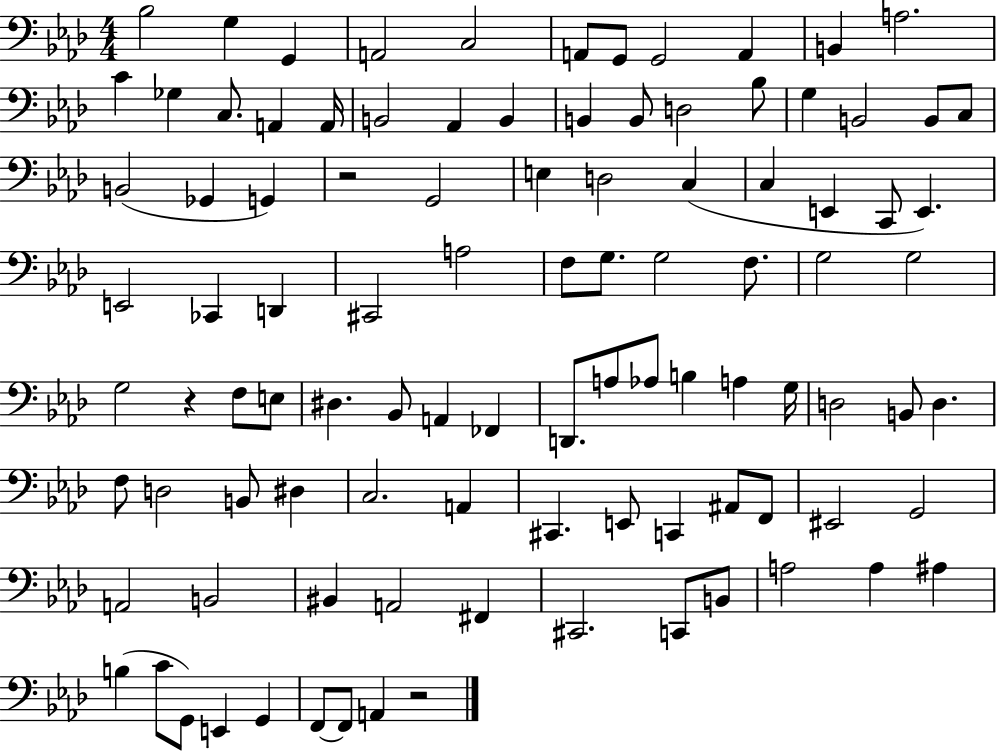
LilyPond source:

{
  \clef bass
  \numericTimeSignature
  \time 4/4
  \key aes \major
  bes2 g4 g,4 | a,2 c2 | a,8 g,8 g,2 a,4 | b,4 a2. | \break c'4 ges4 c8. a,4 a,16 | b,2 aes,4 b,4 | b,4 b,8 d2 bes8 | g4 b,2 b,8 c8 | \break b,2( ges,4 g,4) | r2 g,2 | e4 d2 c4( | c4 e,4 c,8 e,4.) | \break e,2 ces,4 d,4 | cis,2 a2 | f8 g8. g2 f8. | g2 g2 | \break g2 r4 f8 e8 | dis4. bes,8 a,4 fes,4 | d,8. a8 aes8 b4 a4 g16 | d2 b,8 d4. | \break f8 d2 b,8 dis4 | c2. a,4 | cis,4. e,8 c,4 ais,8 f,8 | eis,2 g,2 | \break a,2 b,2 | bis,4 a,2 fis,4 | cis,2. c,8 b,8 | a2 a4 ais4 | \break b4( c'8 g,8) e,4 g,4 | f,8~ f,8 a,4 r2 | \bar "|."
}